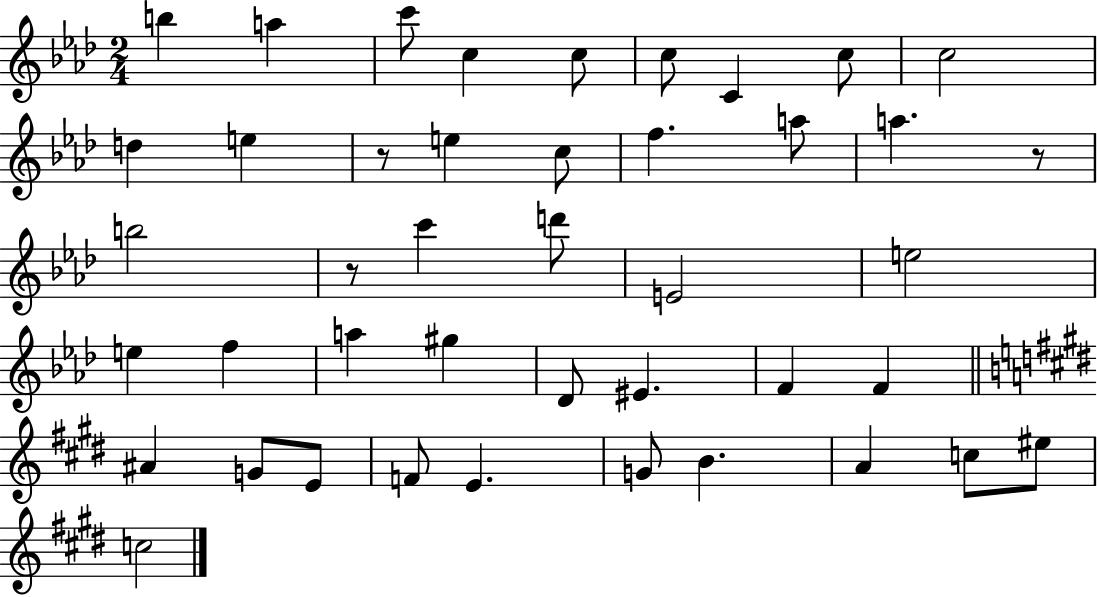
{
  \clef treble
  \numericTimeSignature
  \time 2/4
  \key aes \major
  b''4 a''4 | c'''8 c''4 c''8 | c''8 c'4 c''8 | c''2 | \break d''4 e''4 | r8 e''4 c''8 | f''4. a''8 | a''4. r8 | \break b''2 | r8 c'''4 d'''8 | e'2 | e''2 | \break e''4 f''4 | a''4 gis''4 | des'8 eis'4. | f'4 f'4 | \break \bar "||" \break \key e \major ais'4 g'8 e'8 | f'8 e'4. | g'8 b'4. | a'4 c''8 eis''8 | \break c''2 | \bar "|."
}